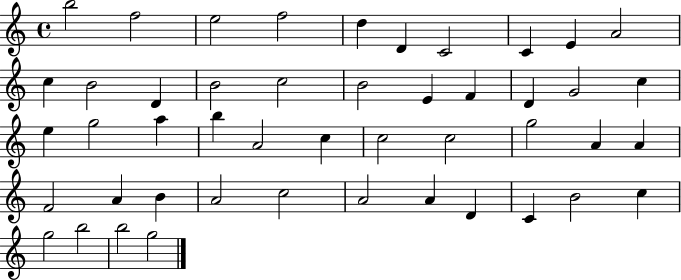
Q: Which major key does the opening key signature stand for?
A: C major